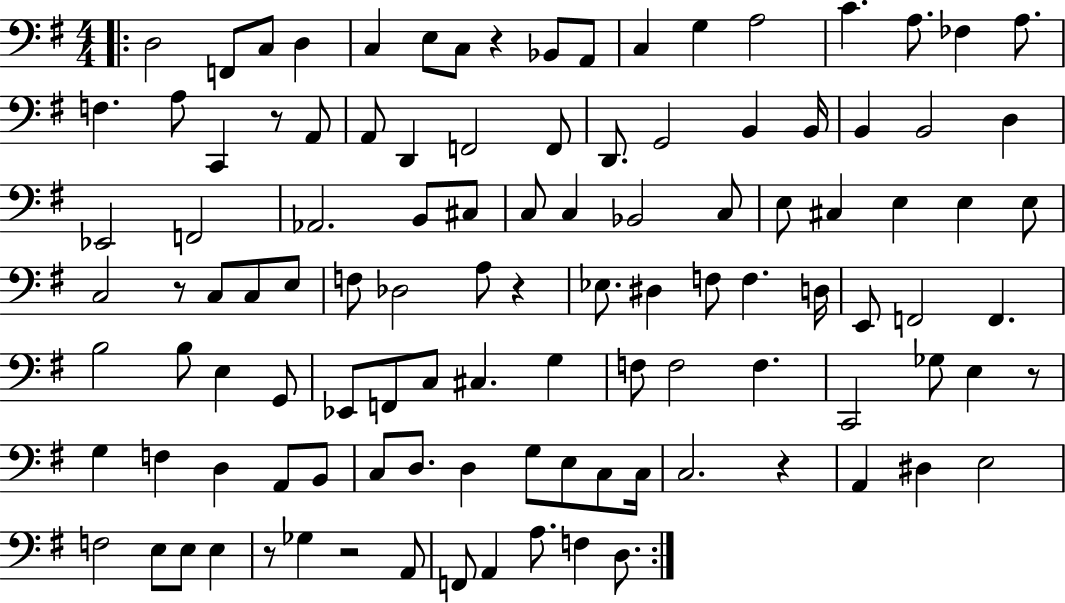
D3/h F2/e C3/e D3/q C3/q E3/e C3/e R/q Bb2/e A2/e C3/q G3/q A3/h C4/q. A3/e. Fb3/q A3/e. F3/q. A3/e C2/q R/e A2/e A2/e D2/q F2/h F2/e D2/e. G2/h B2/q B2/s B2/q B2/h D3/q Eb2/h F2/h Ab2/h. B2/e C#3/e C3/e C3/q Bb2/h C3/e E3/e C#3/q E3/q E3/q E3/e C3/h R/e C3/e C3/e E3/e F3/e Db3/h A3/e R/q Eb3/e. D#3/q F3/e F3/q. D3/s E2/e F2/h F2/q. B3/h B3/e E3/q G2/e Eb2/e F2/e C3/e C#3/q. G3/q F3/e F3/h F3/q. C2/h Gb3/e E3/q R/e G3/q F3/q D3/q A2/e B2/e C3/e D3/e. D3/q G3/e E3/e C3/e C3/s C3/h. R/q A2/q D#3/q E3/h F3/h E3/e E3/e E3/q R/e Gb3/q R/h A2/e F2/e A2/q A3/e. F3/q D3/e.